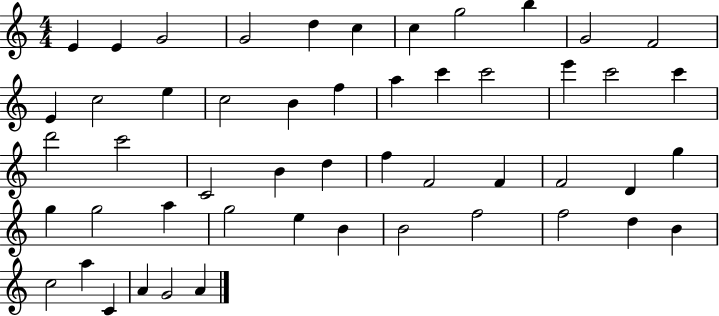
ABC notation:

X:1
T:
M:4/4
L:1/8
K:C
E2 E2 G4 | G4 d2 c2 | c2 g4 b2 | G4 F4 |
E2 c4 e2 | c4 B2 f2 | a2 c'2 c'4 | e'2 c'4 c'2 |
d'4 c'4 | C4 B2 d2 | f2 F4 F2 | F4 D2 g2 |
g2 g4 a2 | g4 e2 B2 | B4 f4 | f4 d2 B2 |
c4 a2 C2 | A2 G4 A2 |]